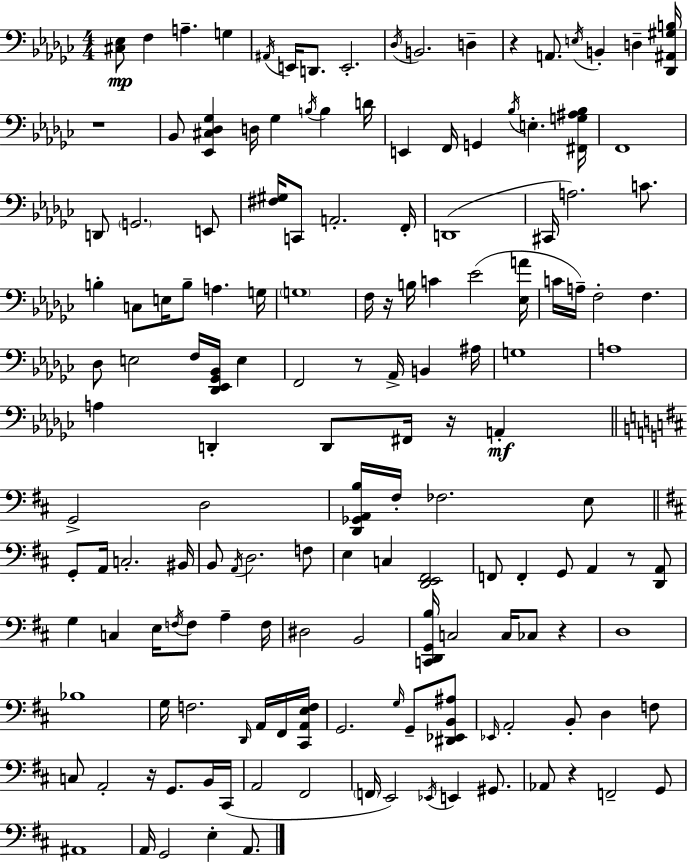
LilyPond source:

{
  \clef bass
  \numericTimeSignature
  \time 4/4
  \key ees \minor
  <cis ees>8\mp f4 a4.-- g4 | \acciaccatura { ais,16 } e,16 d,8. e,2.-. | \acciaccatura { des16 } b,2. d4-- | r4 a,8. \acciaccatura { e16 } b,4-. d4-- <des, ais, gis b>16 | \break r1 | bes,8 <ees, cis des ges>4 d16 ges4 \acciaccatura { b16 } b4 d'16 | e,4 f,16 g,4 \acciaccatura { bes16 } e4.-. <fis, g ais bes>16 | f,1 | \break d,8 \parenthesize g,2. e,8 | <fis gis>16 c,8 a,2.-. f,16-. | d,1( | cis,16 a2.) c'8. | \break b4-. c8 e16 b8-- a4. g16 | \parenthesize g1 | f16 r16 b16 c'4 ees'2( <ees a'>16 | c'16 a16--) f2-. f4. | \break des8 e2 f16 <des, ees, ges, bes,>16 e4 | f,2 r8 aes,16-> b,4 ais16 | g1 | a1 | \break a4 d,4-. d,8 fis,16 r16 a,4-.\mf | \bar "||" \break \key d \major g,2-> d2 | <d, ges, a, b>16 fis16-. fes2. e8 | \bar "||" \break \key d \major g,8-. a,16 c2.-. bis,16 | b,8 \acciaccatura { a,16 } d2. f8 | e4 c4 <d, e, fis,>2 | f,8 f,4-. g,8 a,4 r8 <d, a,>8 | \break g4 c4 e16 \acciaccatura { f16 } f8 a4-- f16 | dis2 b,2 | <c, d, g, b>16 c2 c16 ces8 r4 | d1 | \break bes1 | g16 f2. \grace { d,16 } a,16 fis,16 <cis, a, e f>16 | g,2. \grace { g16 } g,8-- <dis, ees, b, ais>8 | \grace { ees,16 } a,2-. b,8-. d4 f8 | \break c8 a,2-. r16 g,8. b,16 cis,16( | a,2 fis,2 | \parenthesize f,16 e,2) \acciaccatura { ees,16 } e,4 gis,8. | aes,8 r4 f,2-- g,8 | \break ais,1 | a,16 g,2 e4-. a,8. | \bar "|."
}